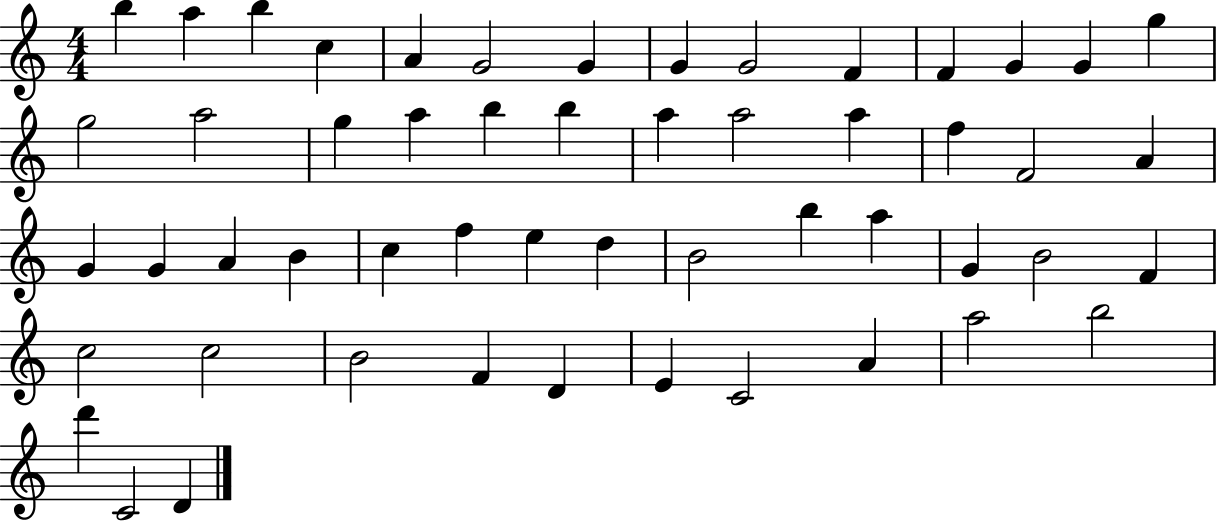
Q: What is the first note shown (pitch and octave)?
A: B5